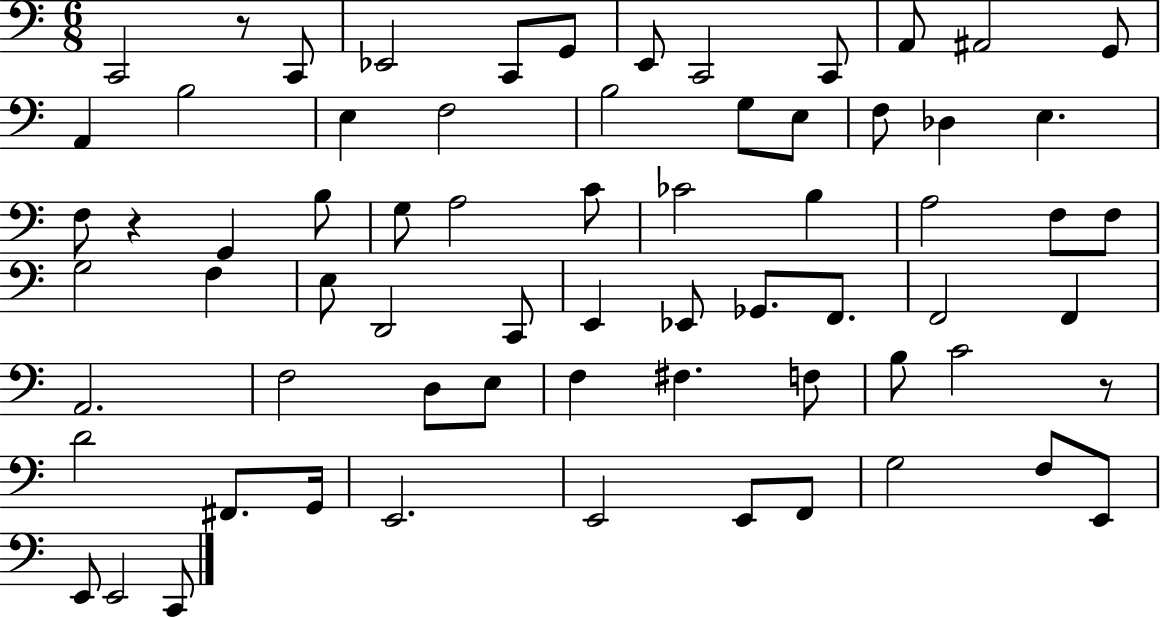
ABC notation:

X:1
T:
M:6/8
L:1/8
K:C clef=bass
C,,4 z C,, | _E,,4 C,, G,, | E,, C,,4 C,, | A,, ^A,,4 G,, |
A,,2 B,4 | E,2 F,4 | B,4 G, E, | F, _D,2 E,3 |
F, z2 G,,2 B, | G, A,4 C | _C4 B,2 | A,4 F, F, |
G,4 F,2 | E, D,,4 C,, | E,,2 _E,, _G,,3/2 F,,3/2 | F,,4 F,,2 |
A,,6 | F,4 D, E, | F,2 ^F,3 =F, | B, C4 z |
D4 ^F,,3/2 G,,/2 | E,,6 | E,,4 E,, F,, | G,4 F, E,, |
E,, E,,4 C,, |]